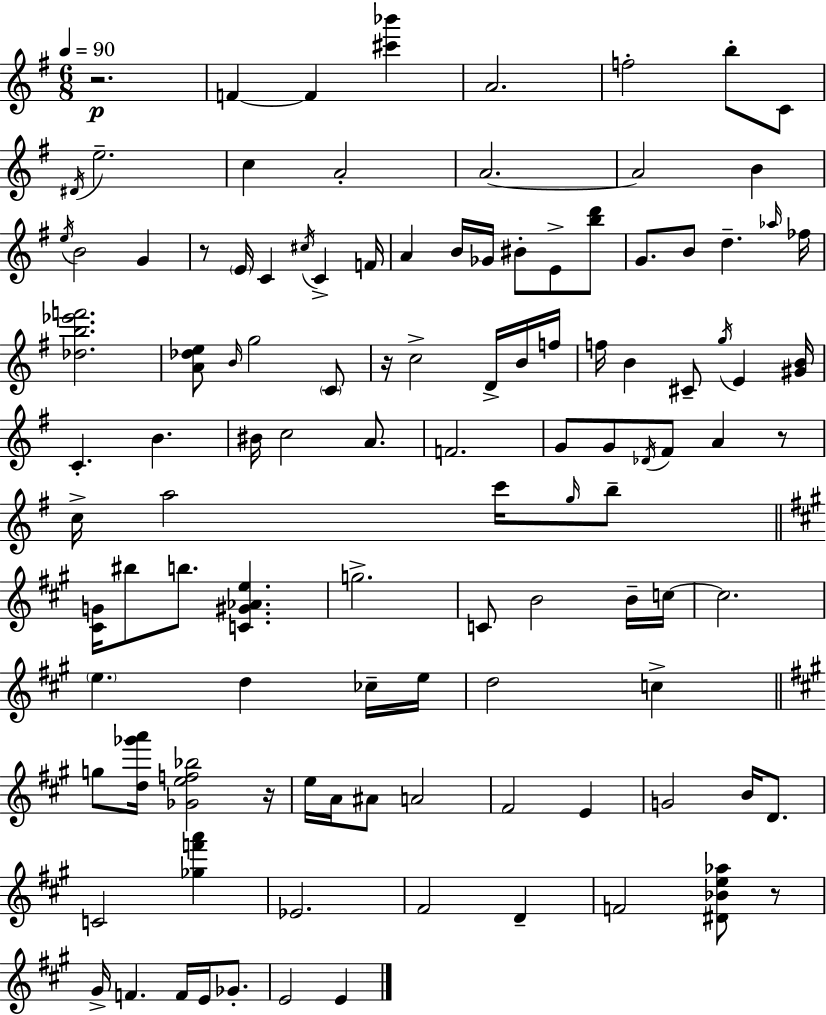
R/h. F4/q F4/q [C#6,Bb6]/q A4/h. F5/h B5/e C4/e {D#4/s} E5/h. C5/q A4/h A4/h. A4/h B4/q {E5/s} B4/h G4/q R/e E4/s C4/q {C#5/s} C4/q F4/s A4/q B4/s Gb4/s B#4/e E4/e [B5,D6]/e G4/e. B4/e D5/q. {Ab5/s} Fb5/s [Db5,B5,Eb6,F6]/h. [A4,Db5,E5]/e {B4/s} G5/h C4/e R/s C5/h D4/s B4/s F5/s F5/s B4/q C#4/e {G5/s} E4/q [G#4,B4]/s C4/q. B4/q. B#4/s C5/h A4/e. F4/h. G4/e G4/e {Db4/s} F#4/e A4/q R/e C5/s A5/h C6/s {G5/s} B5/e [C#4,G4]/s B#5/e B5/e. [C4,G#4,Ab4,E5]/q. G5/h. C4/e B4/h B4/s C5/s C5/h. E5/q. D5/q Cb5/s E5/s D5/h C5/q G5/e [D5,Gb6,A6]/s [Gb4,E5,F5,Bb5]/h R/s E5/s A4/s A#4/e A4/h F#4/h E4/q G4/h B4/s D4/e. C4/h [Gb5,F6,A6]/q Eb4/h. F#4/h D4/q F4/h [D#4,Bb4,E5,Ab5]/e R/e G#4/s F4/q. F4/s E4/s Gb4/e. E4/h E4/q